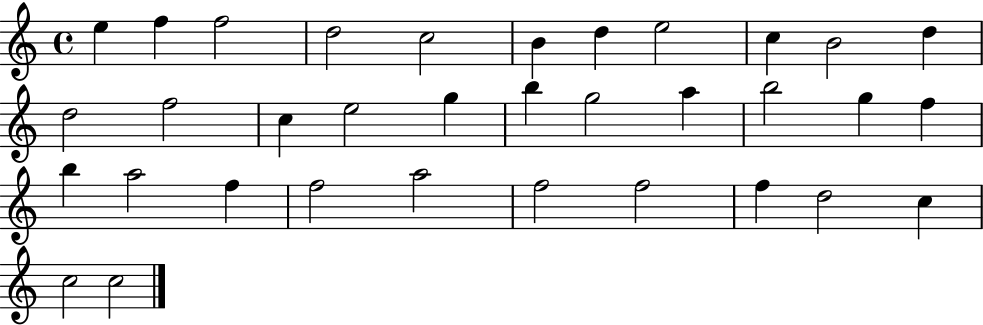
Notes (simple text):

E5/q F5/q F5/h D5/h C5/h B4/q D5/q E5/h C5/q B4/h D5/q D5/h F5/h C5/q E5/h G5/q B5/q G5/h A5/q B5/h G5/q F5/q B5/q A5/h F5/q F5/h A5/h F5/h F5/h F5/q D5/h C5/q C5/h C5/h